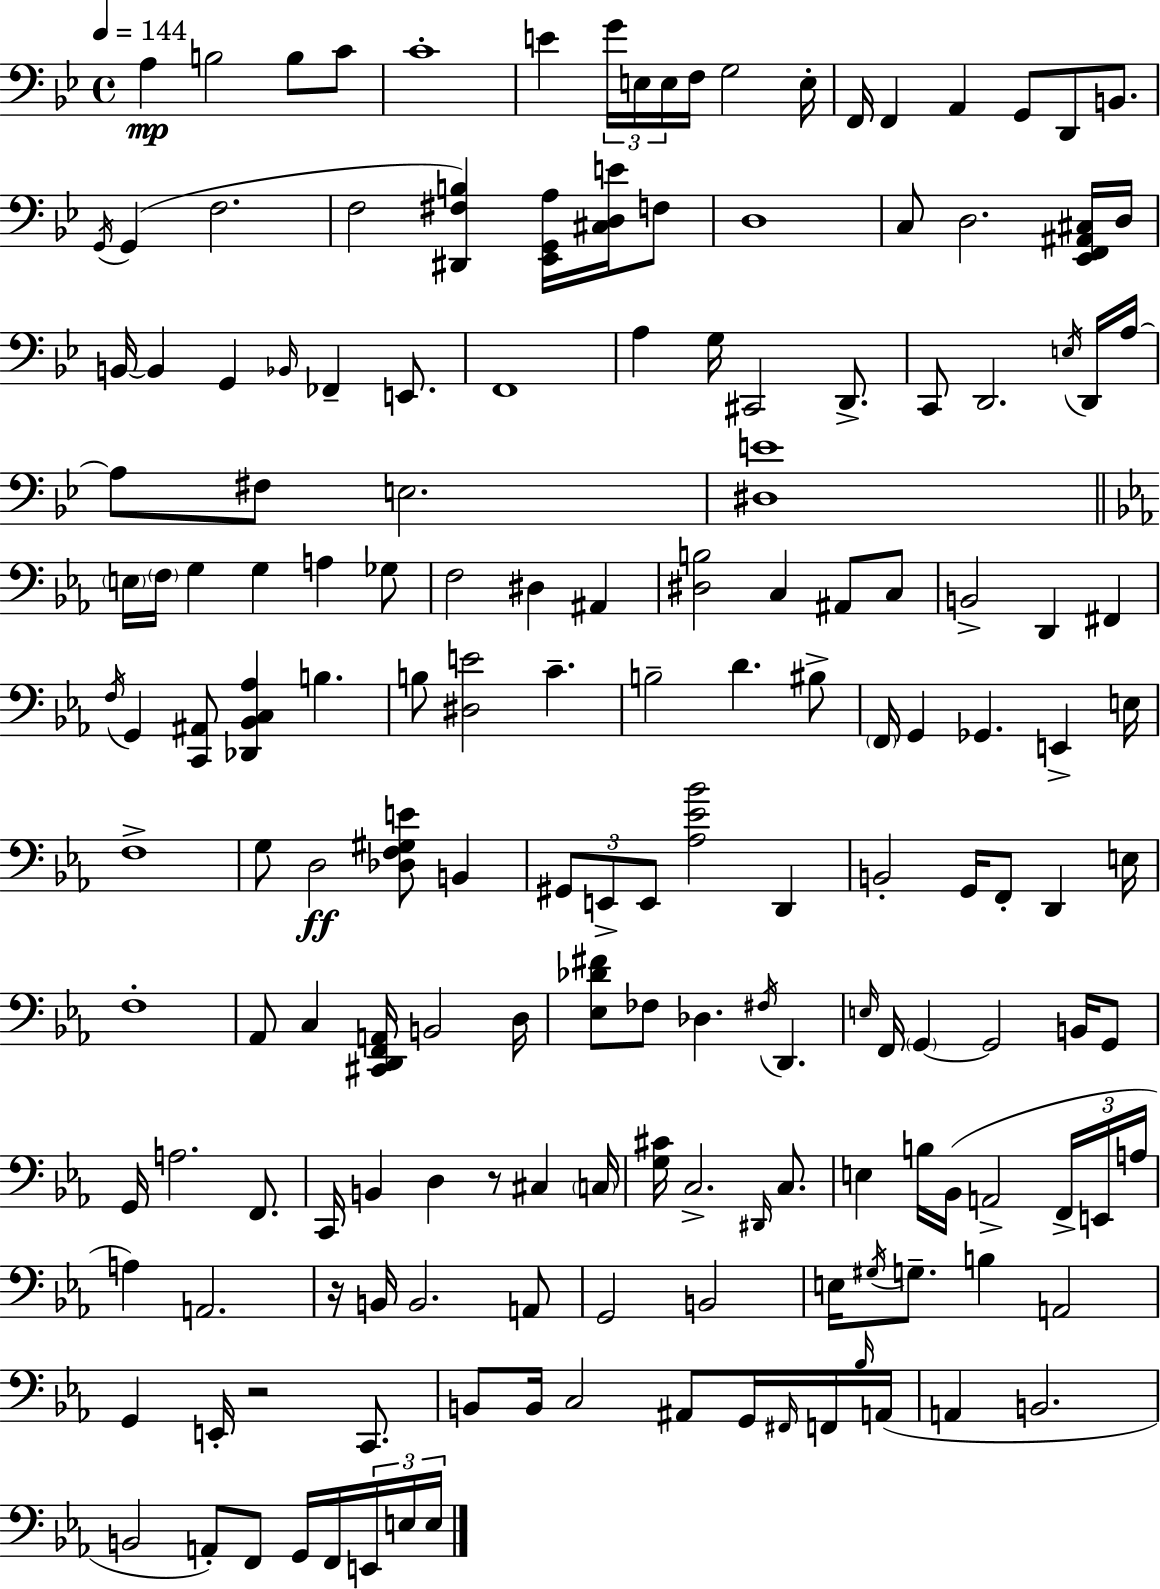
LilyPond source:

{
  \clef bass
  \time 4/4
  \defaultTimeSignature
  \key bes \major
  \tempo 4 = 144
  a4\mp b2 b8 c'8 | c'1-. | e'4 \tuplet 3/2 { g'16 e16 e16 } f16 g2 e16-. | f,16 f,4 a,4 g,8 d,8 b,8. | \break \acciaccatura { g,16 } g,4( f2. | f2 <dis, fis b>4) <ees, g, a>16 <cis d e'>16 f8 | d1 | c8 d2. <ees, f, ais, cis>16 d16 | \break b,16~ b,4 g,4 \grace { bes,16 } fes,4-- e,8. | f,1 | a4 g16 cis,2 d,8.-> | c,8 d,2. \acciaccatura { e16 } d,16 a16~ | \break a8 fis8 e2. | <dis e'>1 | \bar "||" \break \key ees \major \parenthesize e16 \parenthesize f16 g4 g4 a4 ges8 | f2 dis4 ais,4 | <dis b>2 c4 ais,8 c8 | b,2-> d,4 fis,4 | \break \acciaccatura { f16 } g,4 <c, ais,>8 <des, bes, c aes>4 b4. | b8 <dis e'>2 c'4.-- | b2-- d'4. bis8-> | \parenthesize f,16 g,4 ges,4. e,4-> e16 | \break f1-> | g8 d2\ff <des f gis e'>8 b,4 | \tuplet 3/2 { gis,8 e,8-> e,8 } <aes ees' bes'>2 d,4 | b,2-. g,16 f,8-. d,4 e16 | \break f1-. | aes,8 c4 <cis, d, f, a,>16 b,2 d16 | <ees des' fis'>8 fes8 des4. \acciaccatura { fis16 } d,4. | \grace { e16 } f,16 \parenthesize g,4~ g,2 b,16 g,8 | \break g,16 a2. f,8. | c,16 b,4 d4 r8 cis4 \parenthesize c16 | <g cis'>16 c2.-> \grace { dis,16 } c8. | e4 b16 bes,16( a,2-> \tuplet 3/2 { f,16-> e,16 a16 } | \break a4) a,2. | r16 b,16 b,2. a,8 | g,2 b,2 | e16 \acciaccatura { gis16 } g8.-- b4 a,2 | \break g,4 e,16-. r2 c,8. | b,8 b,16 c2 ais,8 g,16 \grace { fis,16 } f,16 \grace { bes16 } a,16( | a,4 b,2. | b,2 a,8-.) f,8 g,16 f,16 \tuplet 3/2 { e,16 e16 e16 } | \break \bar "|."
}